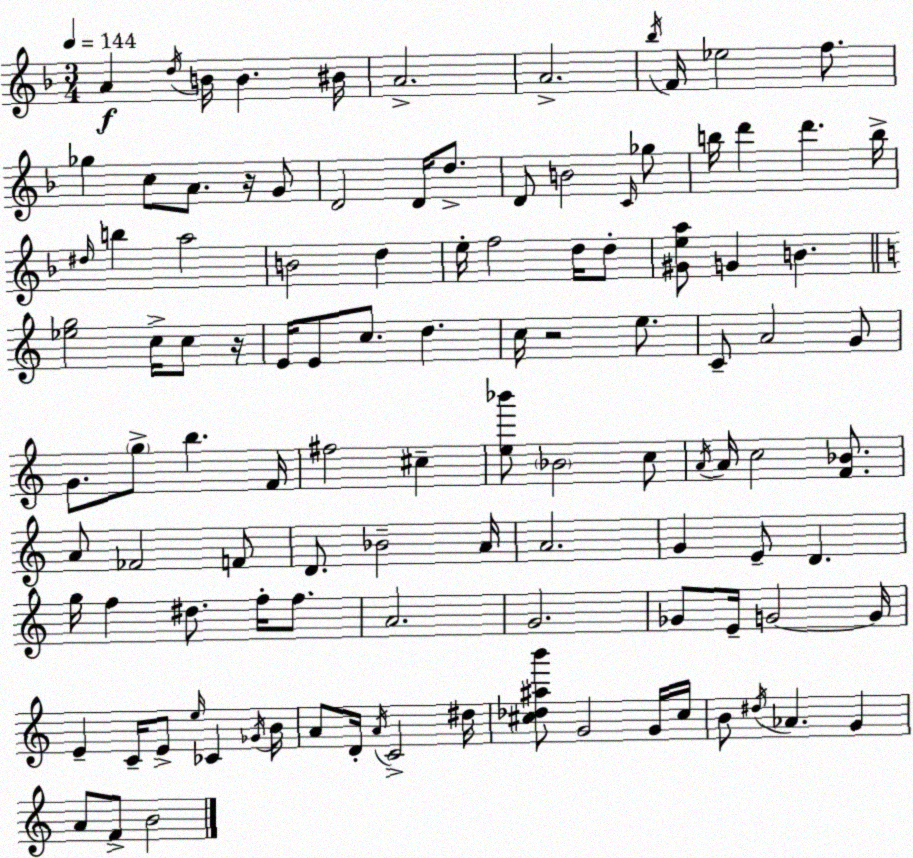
X:1
T:
M:3/4
L:1/8
Q:1/4=144
K:F
!f!A2 {/d/2} =B/2 =B3 ^B/2 | !accent!A6 | !accent!A6 | {/b/2} F/2 _e4 f3/2 |
_g2 c A3/2 z/2 =G | D4 D/2 !accent!d3/2 | D =B4 {C/2} _g | =b/2 d'2 d'3 !accent!=b/2 |
{^d/2} =b2 a4 | =B4 d2 | .e/2 f4 d/2 .d | [^Gea] =G2 =B3 ||
K:Am
[_eg]4 !accent!c/2 c z/2 | E/2 E c3/2 d3 | c/2 z4 e3/2 | !tenuto!C A4 G |
G3/2 !accent!g b3 F/2 | ^f4 !tenuto!^c2 | [e_b'] _B4 c | {/A/2} A/2 c4 [F_B]3/2 |
A _F4 =F | D3/2 !tenuto!_B4 A/2 | A6 | G2 !tenuto!E D3 |
g/2 f2 ^d3/2 .f/2 f3/2 | A6 | G6 | _G !tenuto!E/2 =G4- =G/2 |
!tenuto!E2 !tenuto!C/2 !accent!E {e/2} _C2 {/_G/2} B/2 | A .D/2 {/A/2} !accent!C4 ^d/2 | [^c_d^ab'] G4 G/2 ^c/2 | B {/^d/2} _A3 G2 |
A !accent!F B4 |]